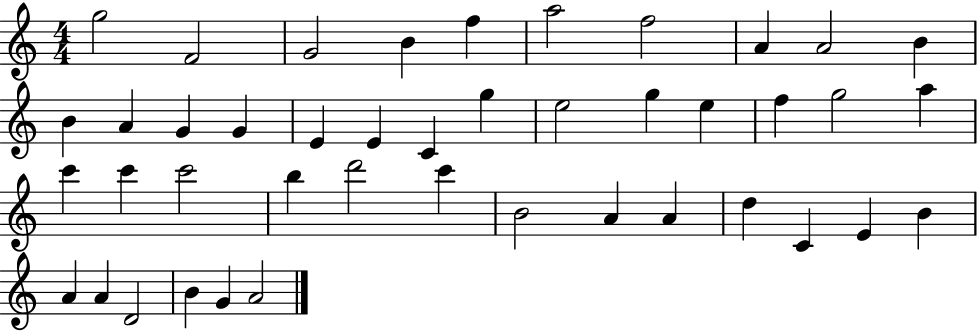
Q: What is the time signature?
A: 4/4